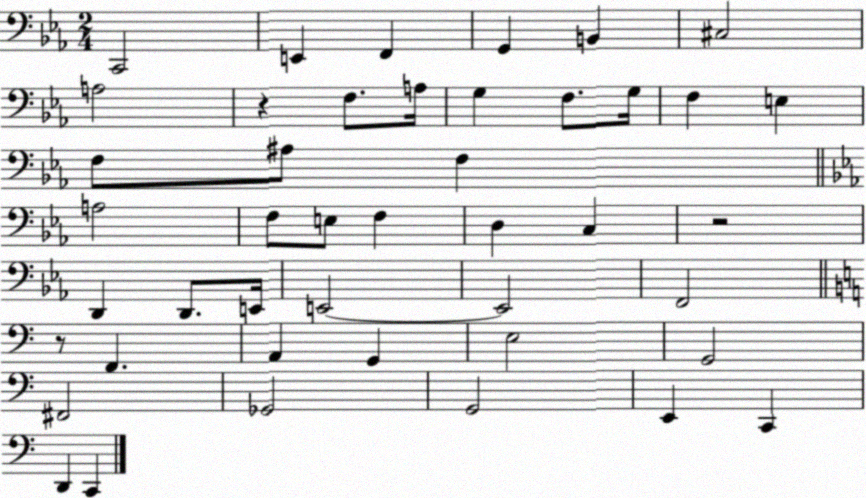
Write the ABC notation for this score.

X:1
T:
M:2/4
L:1/8
K:Eb clef=bass
C,,4 | =E,,2 F,,2 | G,,2 =B,,2 | ^C,4 |
=A,4 | z2 F,3/2 =A,/2 | G,2 F,3/2 G,/2 | F,2 =E,2 |
F, ^A, F,2 ||
K:Eb clef=bass
=A,4 | F, =E, F,2 | D,2 C,2 | z4 |
D,,2 D,,3/2 =E,,/2 | =E,,4- | =E,,4 | F,,4 ||
K:C clef=bass
z F,,3 | A,,2 G,,2 | E,4 | G,,4 |
^F,,4 | _G,,4 | G,,4 | E,,2 C,,2 |
D,,2 C,,2 |]